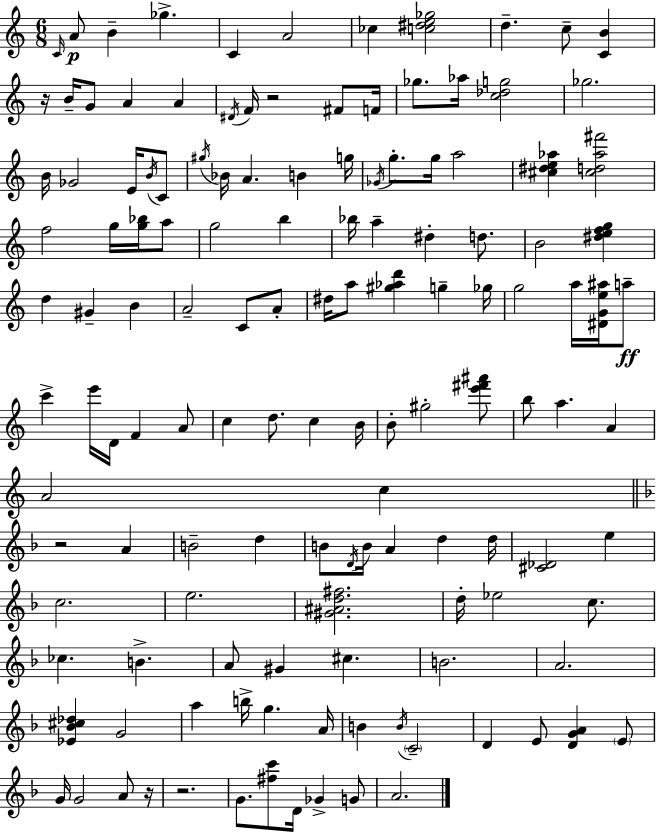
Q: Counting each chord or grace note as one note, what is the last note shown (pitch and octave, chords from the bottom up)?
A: A4